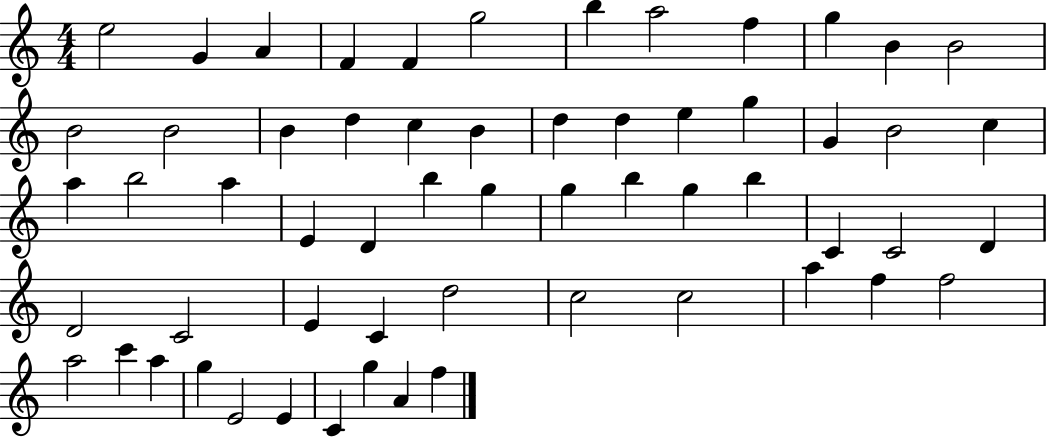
E5/h G4/q A4/q F4/q F4/q G5/h B5/q A5/h F5/q G5/q B4/q B4/h B4/h B4/h B4/q D5/q C5/q B4/q D5/q D5/q E5/q G5/q G4/q B4/h C5/q A5/q B5/h A5/q E4/q D4/q B5/q G5/q G5/q B5/q G5/q B5/q C4/q C4/h D4/q D4/h C4/h E4/q C4/q D5/h C5/h C5/h A5/q F5/q F5/h A5/h C6/q A5/q G5/q E4/h E4/q C4/q G5/q A4/q F5/q